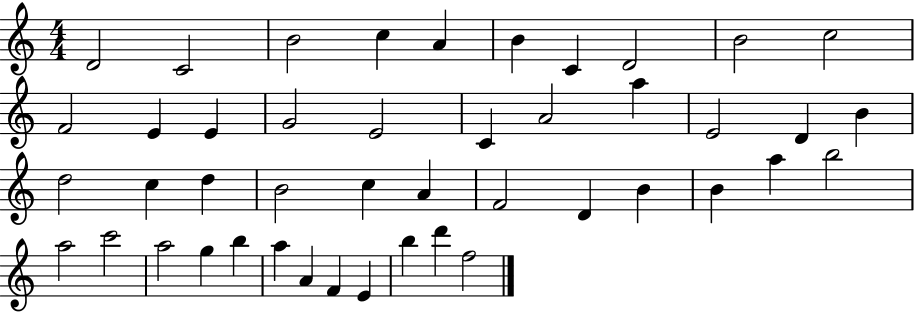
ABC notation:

X:1
T:
M:4/4
L:1/8
K:C
D4 C4 | B4 c2 A2 | B2 C2 D4 | B4 c4 |
F4 E2 E2 | G4 E4 | C2 A4 a2 | E4 D2 B2 |
d4 c2 d2 | B4 c2 A2 | F4 D2 B2 | B2 a2 b4 |
a4 c'4 | a4 g2 b2 | a2 A2 F2 E2 | b2 d'2 f4 |]